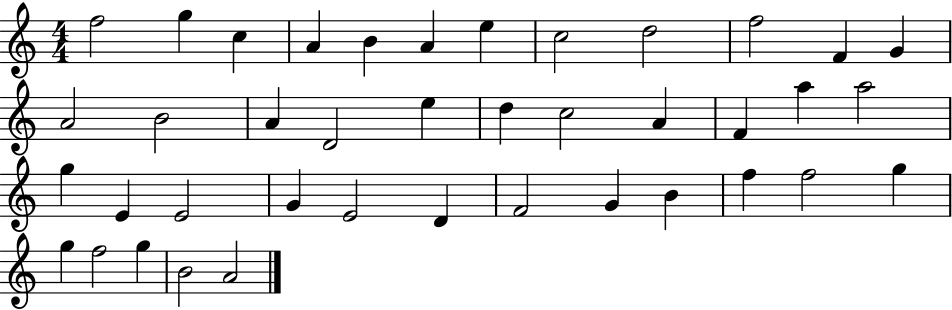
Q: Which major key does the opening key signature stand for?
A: C major